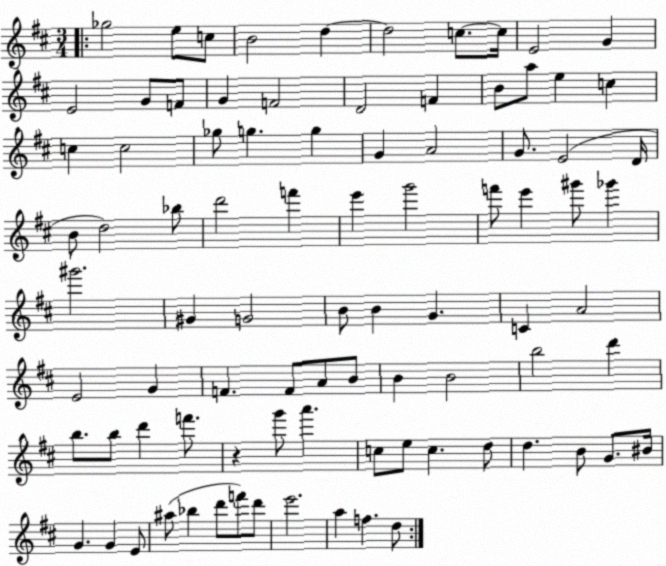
X:1
T:
M:3/4
L:1/8
K:D
|: _g4 e =c | B4 d2- | d4 =c3/2- =c/2 | E4 G2 |
E4 G =F | G2 =F4 | D4 =F2 | B a e2 =c2 |
=c2 =c4 | _g =g3 =g2 | G2 A4 | G3/2 (E4 D/2 |
B d4) _b | d'4 =f'2 | e'2 g'4 | =f' e'2 ^g' _g'2 |
^g'6 | ^G2 =G4 | B B2 G3 | =C2 A4 |
E4 G2 | =F3 =F A B | B2 B4 | b4 d'2 |
b3/2 b d'2 =f'3/2 | z2 g' a'3 | =c e =c3 d | d3 B G3/2 ^B/2 |
G3 G2 E | (^a _b2 d' =f') d' | e'6 | a2 =f3 d :|